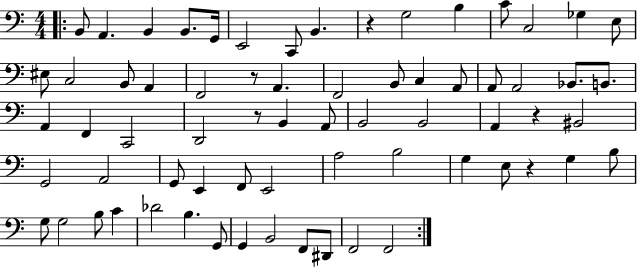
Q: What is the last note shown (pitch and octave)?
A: F2